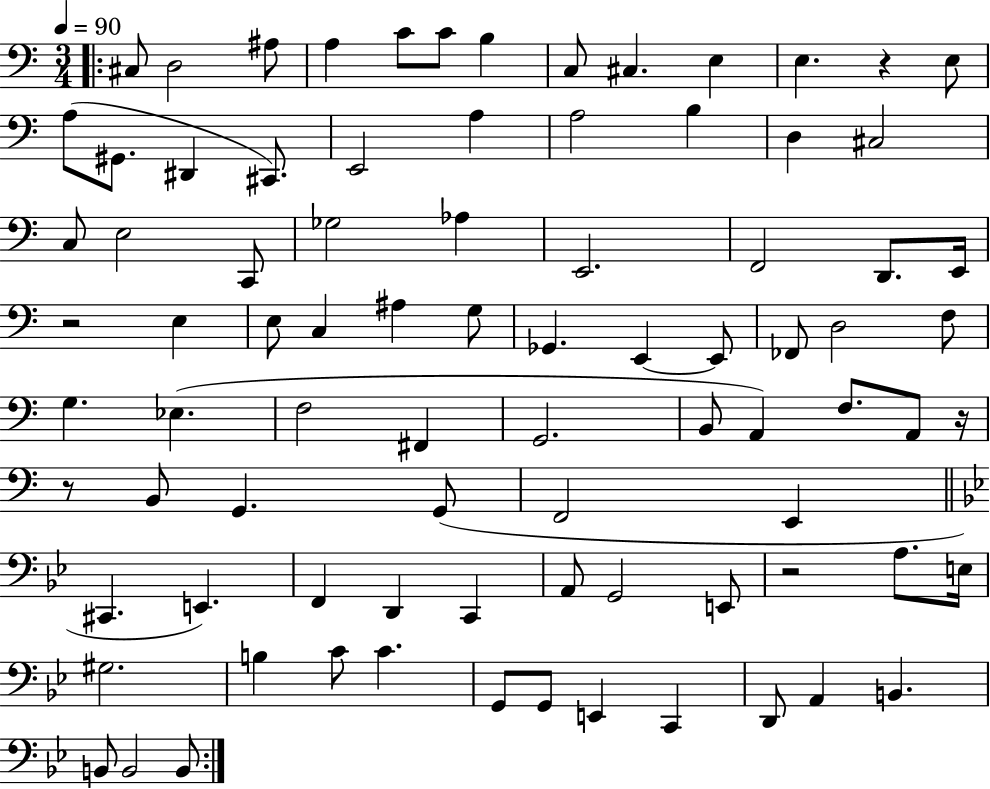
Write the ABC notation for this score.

X:1
T:
M:3/4
L:1/8
Q:1/4=90
K:C clef=bass
|: ^C, D,4 ^A, | A,2 C C B,2 | C, ^C,3 E,2 | E,3 z2 E, |
(A, ^G,,3/2 ^D,,2 ^C,,3/2) | E,,4 A,2 | A,4 B,2 | D,2 ^C,4 |
C, E,4 C,, | _G,4 _A,2 | E,,6 | F,,4 D,,3/2 E,,/2 |
z4 E,2 | E, C,2 ^A,2 G, | _G,,3 E,,2- E,, | _F,, D,4 =F, |
G,3 (_E,3 | F,4 ^F,,2 | G,,6 | B,, A,,2) F,3/2 A,, z/2 |
z B,, G,,3 (G,, | F,,4 E,,2 ||
K:Bb clef=bass
^C,,3 =E,,3) | F,,2 D,,2 C,,2 | A,, G,,4 =E,, | z4 A,3/2 =E,/2 |
^G,6 | =B,2 C C3 | G,, G,, =E,,2 C,,2 | D,, A,,2 =B,,3 |
=B,, =B,,4 =B,, :|